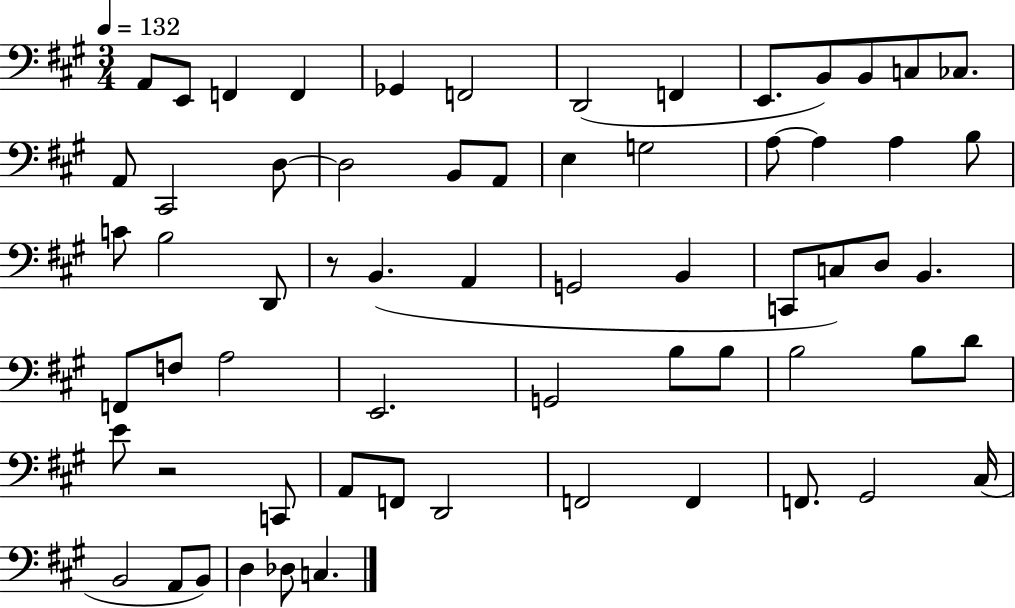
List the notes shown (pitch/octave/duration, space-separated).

A2/e E2/e F2/q F2/q Gb2/q F2/h D2/h F2/q E2/e. B2/e B2/e C3/e Cb3/e. A2/e C#2/h D3/e D3/h B2/e A2/e E3/q G3/h A3/e A3/q A3/q B3/e C4/e B3/h D2/e R/e B2/q. A2/q G2/h B2/q C2/e C3/e D3/e B2/q. F2/e F3/e A3/h E2/h. G2/h B3/e B3/e B3/h B3/e D4/e E4/e R/h C2/e A2/e F2/e D2/h F2/h F2/q F2/e. G#2/h C#3/s B2/h A2/e B2/e D3/q Db3/e C3/q.